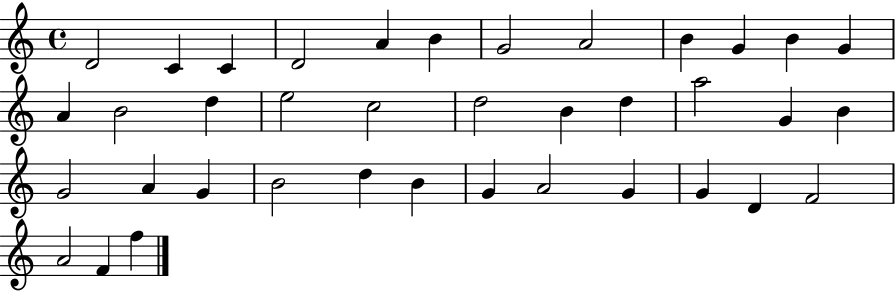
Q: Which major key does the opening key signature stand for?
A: C major